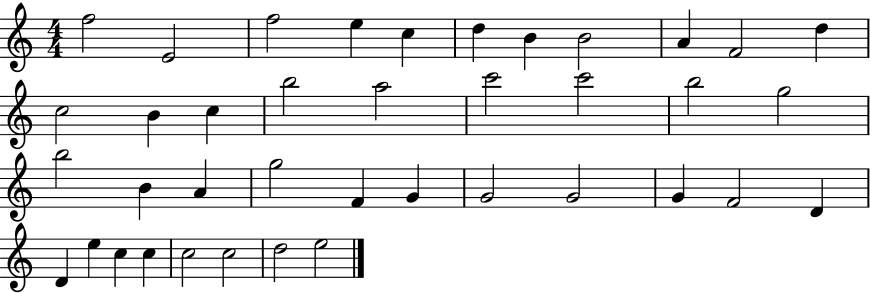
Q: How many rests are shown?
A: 0